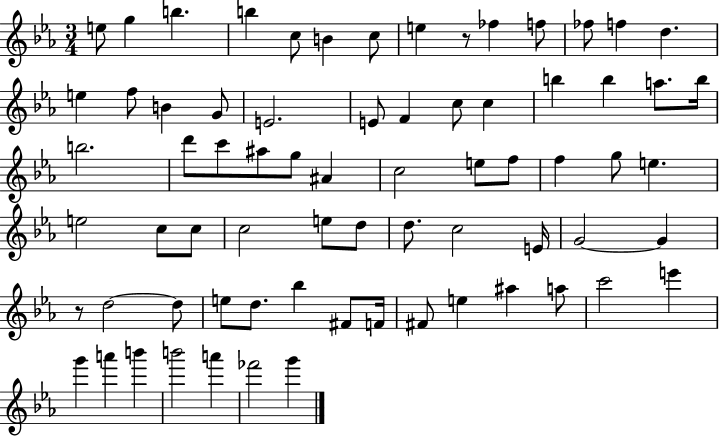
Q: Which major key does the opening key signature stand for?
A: Eb major